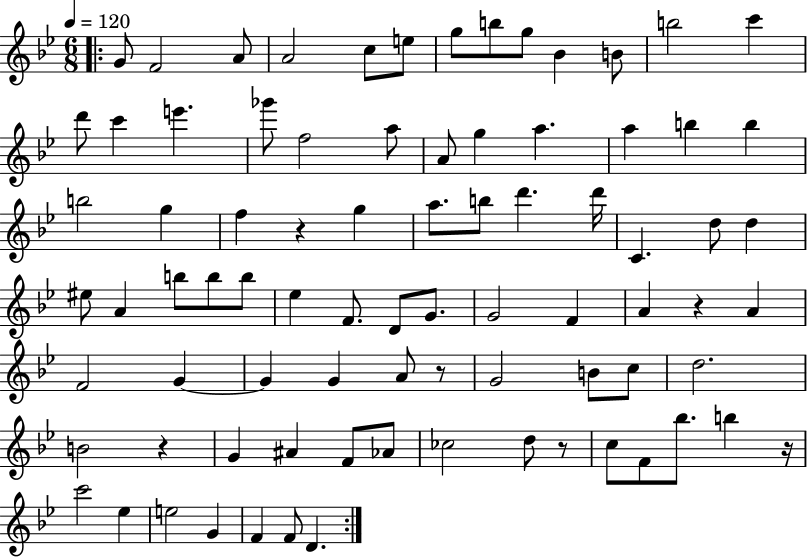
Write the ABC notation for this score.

X:1
T:
M:6/8
L:1/8
Q:1/4=120
K:Bb
|: G F4 A | A4 c =e | g =b g _B2 =B | =b4 c'2 |
d' c'2 =e'3 | _g' f4 a | A g2 a3 | a2 =b2 =b2 |
=b4 g2 | f2 z2 g2 | a3/2 =b d'3 d'/2 | C3 d d2 |
^e A2 =b =b =b | e2 F3/2 D G3/2 | G4 F2 | A2 z2 A2 |
F4 G2- | G2 G2 A z | G4 =B c | d6 |
=B4 z2 | G2 ^A2 F _A | _c4 d z | c F b3/2 =b2 z/2 |
c'4 e2 | =e4 G2 | F2 F D3 :|